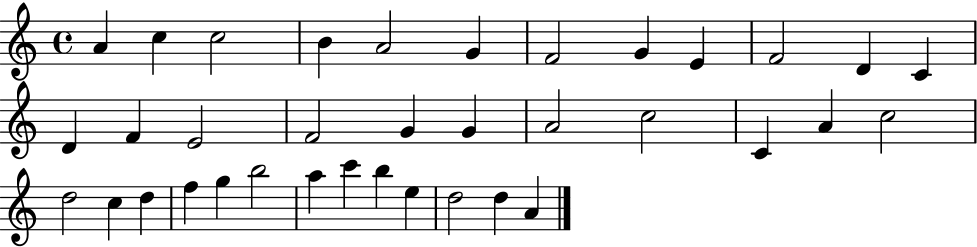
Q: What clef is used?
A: treble